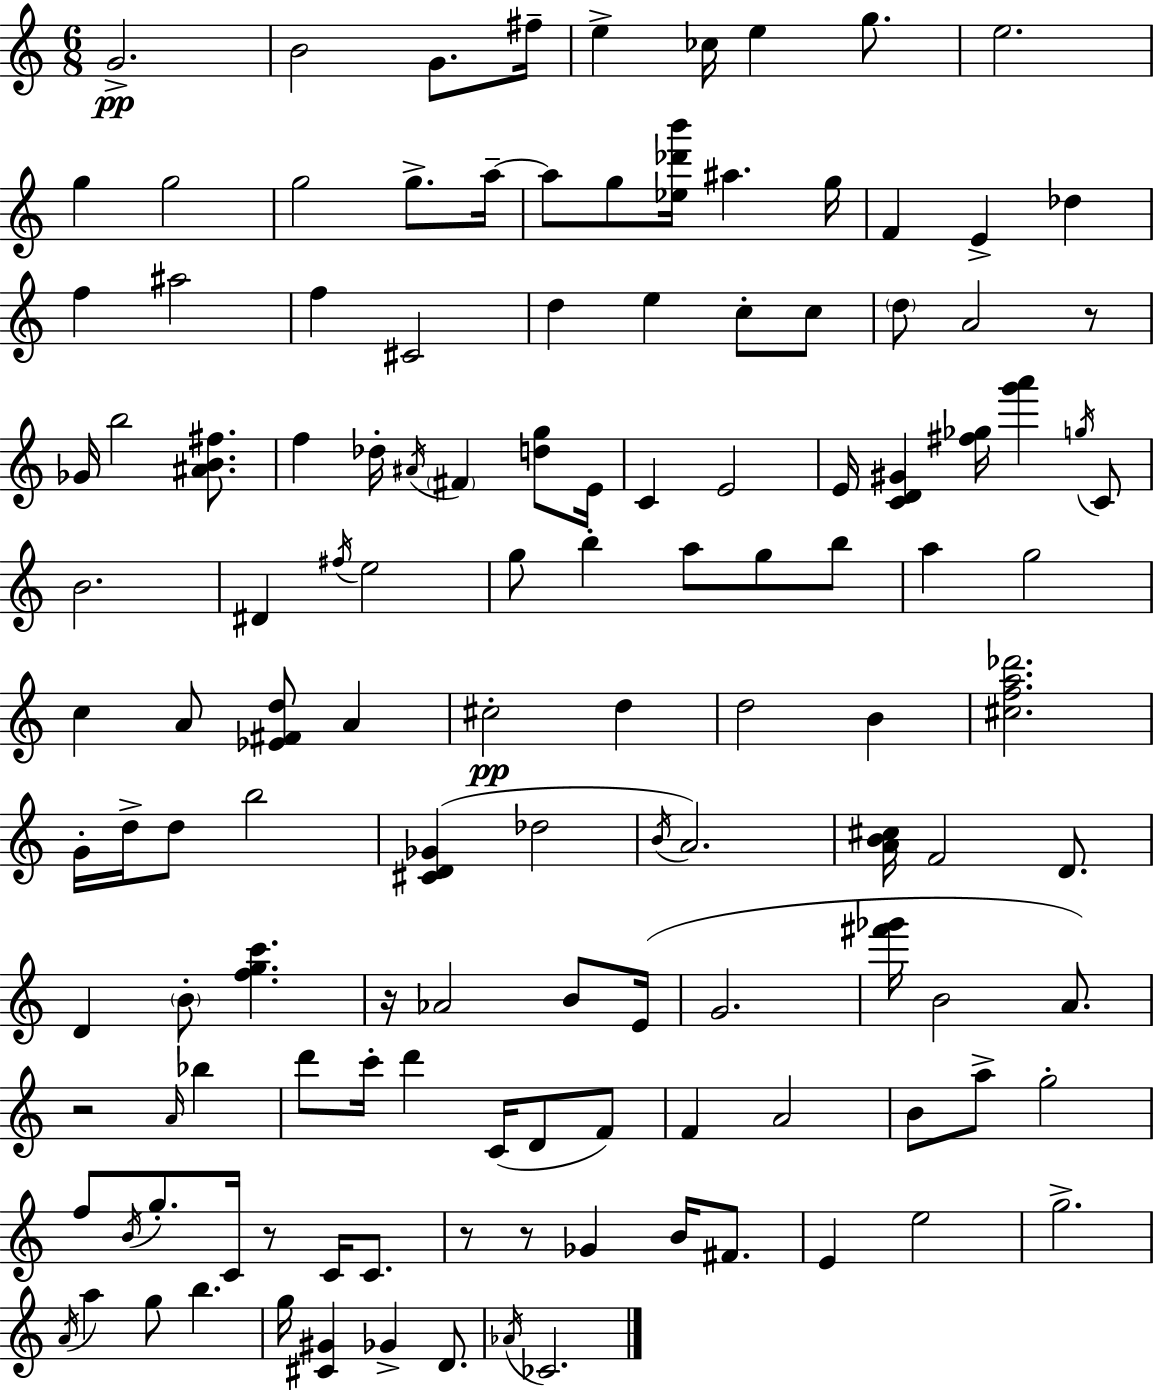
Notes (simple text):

G4/h. B4/h G4/e. F#5/s E5/q Cb5/s E5/q G5/e. E5/h. G5/q G5/h G5/h G5/e. A5/s A5/e G5/e [Eb5,Db6,B6]/s A#5/q. G5/s F4/q E4/q Db5/q F5/q A#5/h F5/q C#4/h D5/q E5/q C5/e C5/e D5/e A4/h R/e Gb4/s B5/h [A#4,B4,F#5]/e. F5/q Db5/s {A#4/s} F#4/q [D5,G5]/e E4/s C4/q E4/h E4/s [C4,D4,G#4]/q [F#5,Gb5]/s [G6,A6]/q {G5/s} C4/e B4/h. D#4/q {F#5/s} E5/h G5/e B5/q A5/e G5/e B5/e A5/q G5/h C5/q A4/e [Eb4,F#4,D5]/e A4/q C#5/h D5/q D5/h B4/q [C#5,F5,A5,Db6]/h. G4/s D5/s D5/e B5/h [C#4,D4,Gb4]/q Db5/h {B4/s} A4/h. [A4,B4,C#5]/s F4/h D4/e. D4/q B4/e [F5,G5,C6]/q. R/s Ab4/h B4/e E4/s G4/h. [F#6,Gb6]/s B4/h A4/e. R/h {A4/s} Bb5/q D6/e C6/s D6/q C4/s D4/e F4/e F4/q A4/h B4/e A5/e G5/h F5/e {B4/s} G5/e. C4/s R/e C4/s C4/e. R/e R/e Gb4/q B4/s F#4/e. E4/q E5/h G5/h. {A4/s} A5/q G5/e B5/q. G5/s [C#4,G#4]/q Gb4/q D4/e. {Ab4/s} Cb4/h.